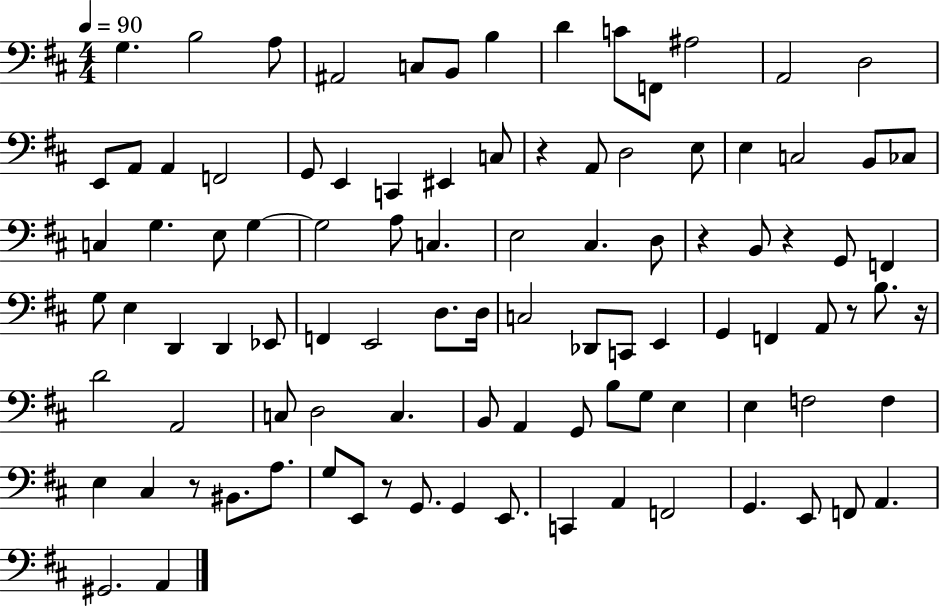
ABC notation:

X:1
T:
M:4/4
L:1/8
Q:1/4=90
K:D clef=bass
G,3 B,4 A, | ^A,,4 =C, B,, B,2 | D2 =C =F,, ^A,4 | A,,4 D,4 |
E,, A,, A,,2 =F,,4 | G,, E,,2 =C,,2 ^E,,2 =C, | z2 A,, D,4 E, | E,2 =C,4 B,, _C, |
=C,2 G,3 E, G,2- | G,4 A, =C,3 | E,4 C,3 D, | z2 B,, z2 G,, =F,,2 |
G, E,2 D,,2 D,,2 _E,, | =F,,2 E,,4 D,3/2 D,/2 | =C,4 _D,, =C,, E,,2 | G,,2 =F,,2 A,, z B,3/2 z/2 |
D4 A,,4 | =C, D,4 =C,3 | B,, A,,2 G,, B, G, E,2 | E,2 =F,4 =F,2 |
E,2 C,2 z ^B,,3/2 A,3/2 | G, E,, z G,,3/2 G,,2 E,,3/2 | =C,,2 A,,2 =F,,4 | G,,3 E,, =F,, A,,3 |
^G,,6 A,,2 |]